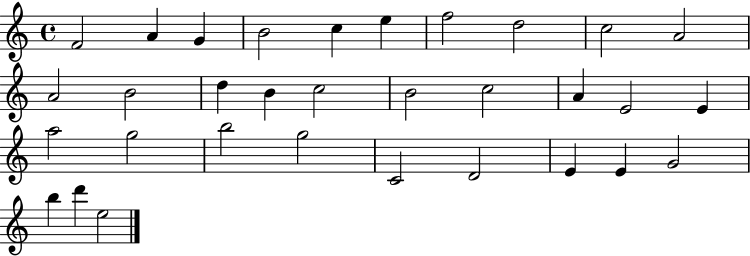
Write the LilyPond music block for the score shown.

{
  \clef treble
  \time 4/4
  \defaultTimeSignature
  \key c \major
  f'2 a'4 g'4 | b'2 c''4 e''4 | f''2 d''2 | c''2 a'2 | \break a'2 b'2 | d''4 b'4 c''2 | b'2 c''2 | a'4 e'2 e'4 | \break a''2 g''2 | b''2 g''2 | c'2 d'2 | e'4 e'4 g'2 | \break b''4 d'''4 e''2 | \bar "|."
}